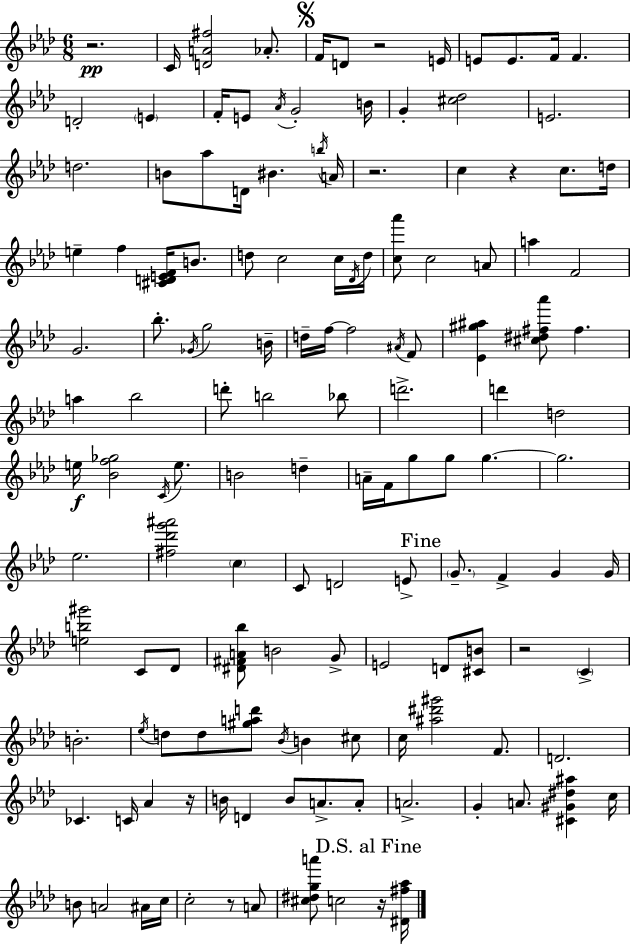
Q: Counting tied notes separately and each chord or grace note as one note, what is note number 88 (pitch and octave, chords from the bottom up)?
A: [E5,B5,G#6]